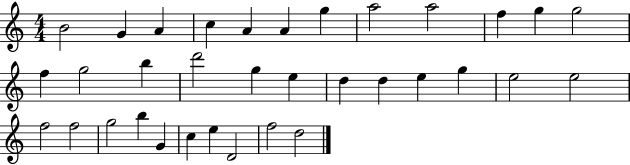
X:1
T:
M:4/4
L:1/8
K:C
B4 G2 A2 | c2 A2 A2 g2 | a4 a4 | f2 g2 g4 |
f2 g4 b2 | d'4 g2 e2 | d2 d2 e2 g2 | e4 e4 |
f4 f4 | g4 b2 G2 | c2 e2 D4 | f4 d4 |]